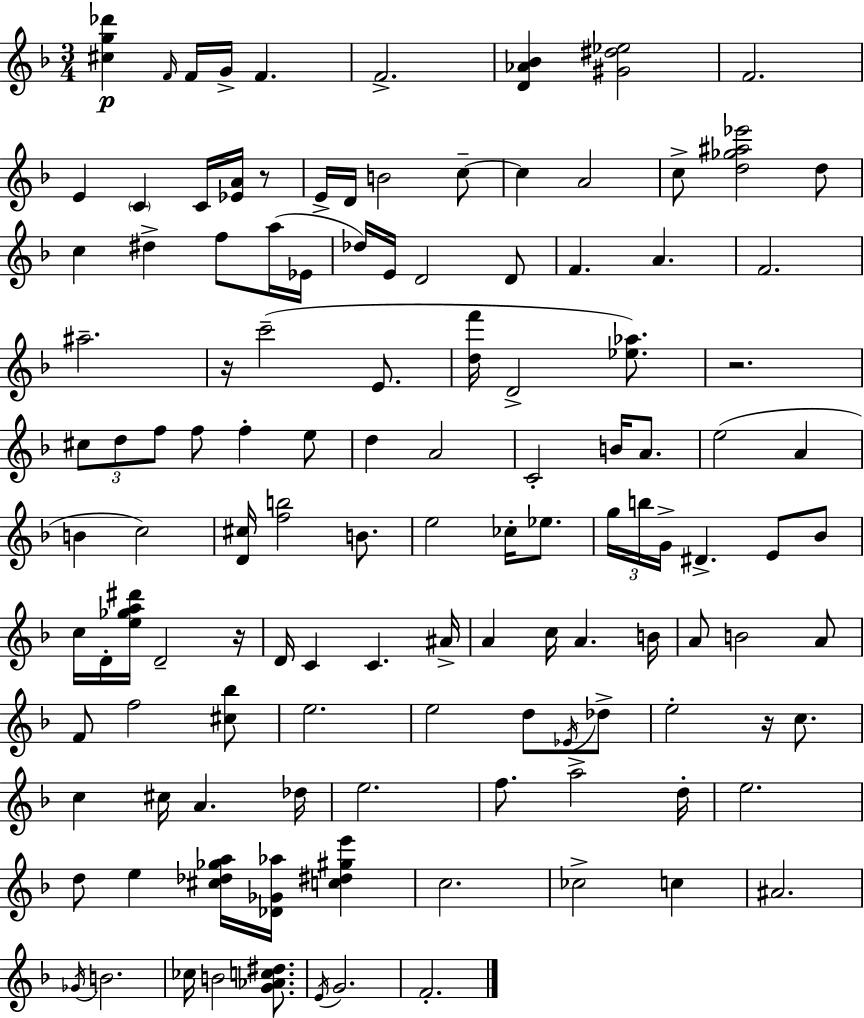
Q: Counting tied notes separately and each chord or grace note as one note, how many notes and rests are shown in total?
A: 123